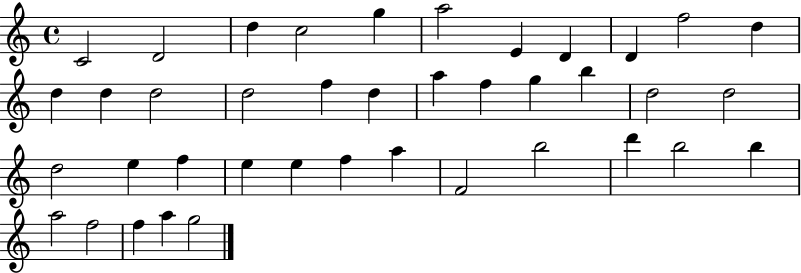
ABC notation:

X:1
T:
M:C
L:1/8
K:C
C4 D4 | d2 c4 g2 | a4 E2 D2 | D2 f4 d2 |
d2 d2 d4 | d4 f2 d2 | a2 f2 g2 b2 | d4 d4 |
d4 e2 f2 | e2 e2 f2 a2 | F4 b4 | d'2 b4 b2 |
a4 f4 | f2 a2 g4 |]